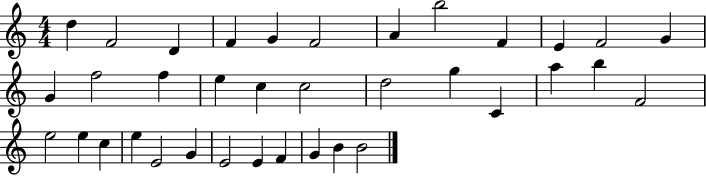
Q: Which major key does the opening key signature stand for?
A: C major